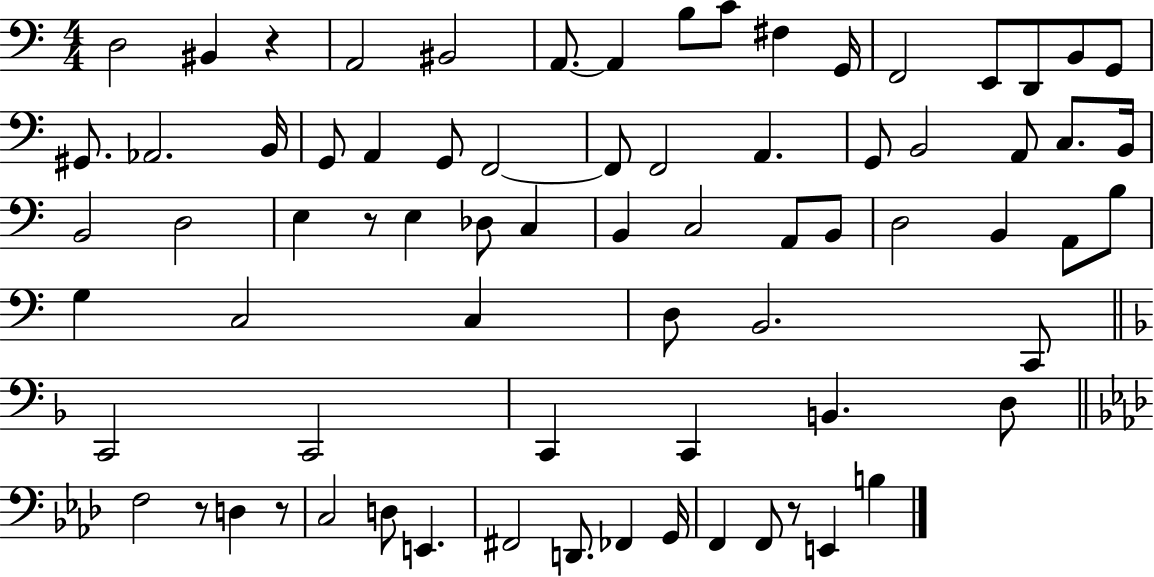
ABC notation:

X:1
T:
M:4/4
L:1/8
K:C clef=bass
D,4 ^B,,2 z2 | A,,4 ^B,,4 | A,,3/2- A,,2 B, C ^F,2 G,,/2 | F,,4 E,, D,, B,, G,, |
^G,,3/2 _A,,6 B,,/2 | G,, A,,2 G,, F,,4- | F,, F,,4 A,,3 | G,, B,,4 A,, C,3/2 B,,/2 |
B,,4 D,4 | E,2 z E,2 _D, C,2 | B,,2 C,4 A,, B,, | D,4 B,,2 A,, B, |
G,2 C,4 C,2 | D, B,,6 C,, ||
K:Dm clef=bass
C,,4 C,,4 | C,,2 C,,2 =B,,3 D, ||
K:Fm clef=bass
F,4 z =D,2 z | C,4 =D, =E,,3 | ^F,,4 =D,,3/2 _F,,2 G,,/2 | F,,2 F,, z =E,,2 =B,2 |]